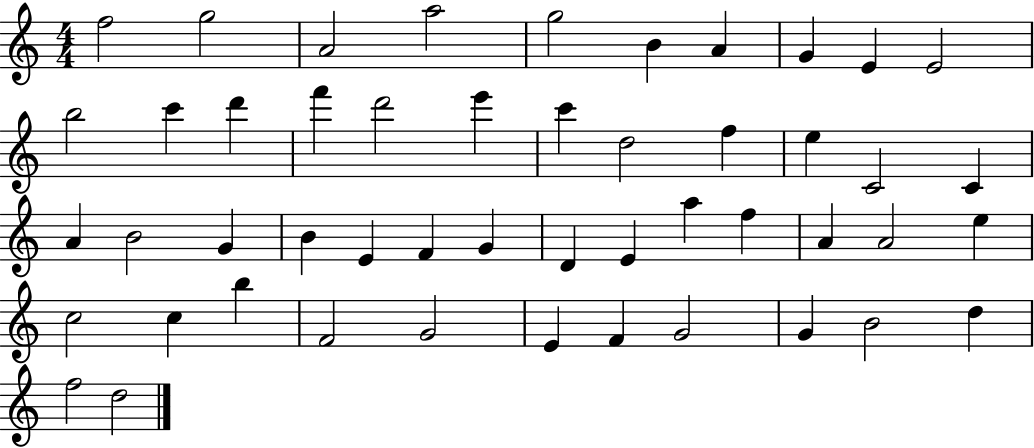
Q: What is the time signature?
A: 4/4